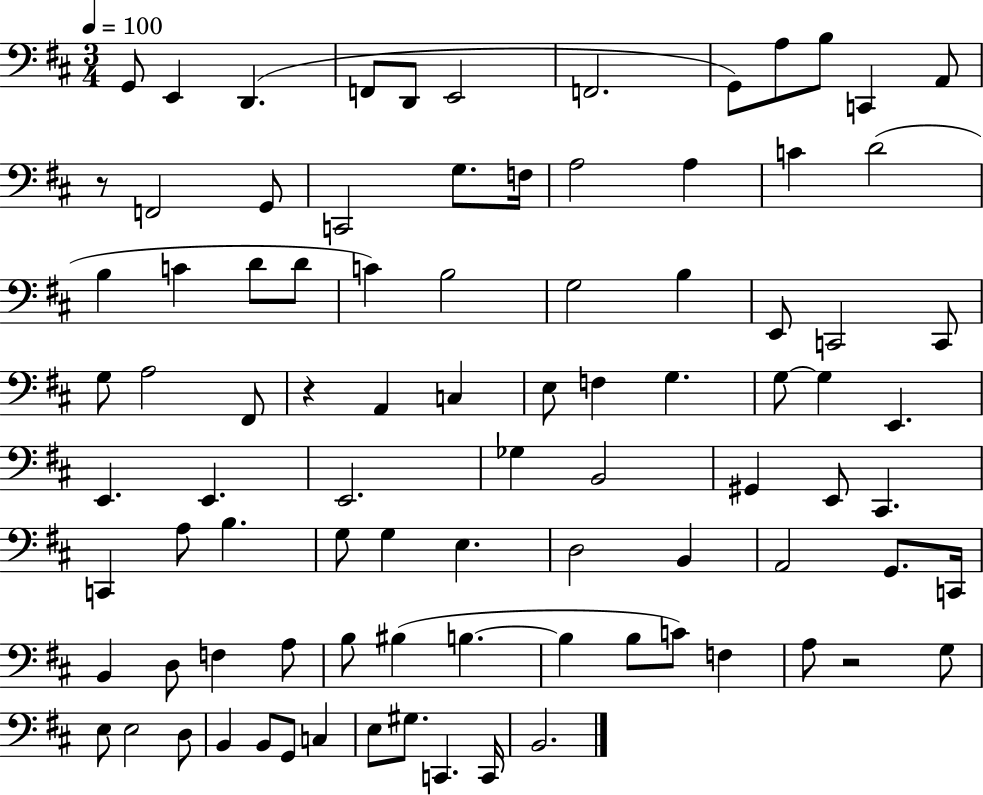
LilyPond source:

{
  \clef bass
  \numericTimeSignature
  \time 3/4
  \key d \major
  \tempo 4 = 100
  g,8 e,4 d,4.( | f,8 d,8 e,2 | f,2. | g,8) a8 b8 c,4 a,8 | \break r8 f,2 g,8 | c,2 g8. f16 | a2 a4 | c'4 d'2( | \break b4 c'4 d'8 d'8 | c'4) b2 | g2 b4 | e,8 c,2 c,8 | \break g8 a2 fis,8 | r4 a,4 c4 | e8 f4 g4. | g8~ g4 e,4. | \break e,4. e,4. | e,2. | ges4 b,2 | gis,4 e,8 cis,4. | \break c,4 a8 b4. | g8 g4 e4. | d2 b,4 | a,2 g,8. c,16 | \break b,4 d8 f4 a8 | b8 bis4( b4.~ | b4 b8 c'8) f4 | a8 r2 g8 | \break e8 e2 d8 | b,4 b,8 g,8 c4 | e8 gis8. c,4. c,16 | b,2. | \break \bar "|."
}